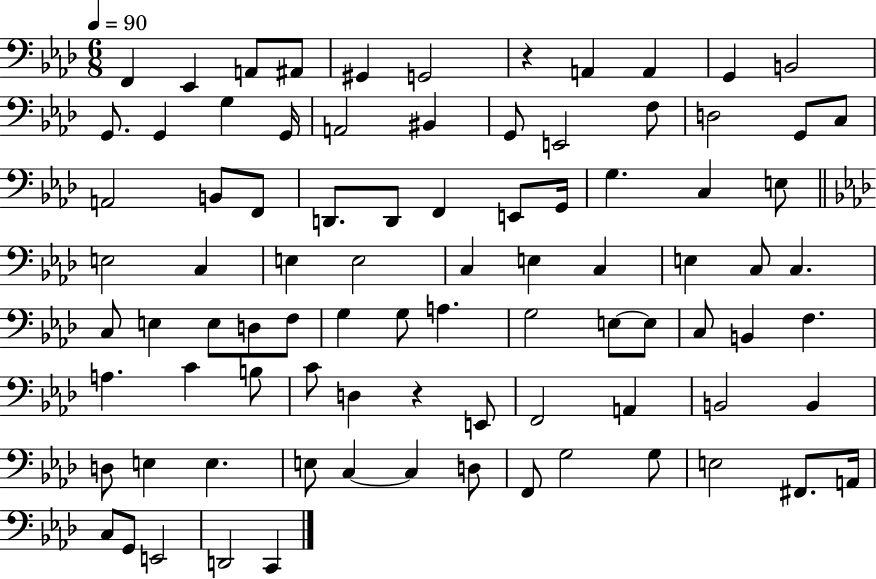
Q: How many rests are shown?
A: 2